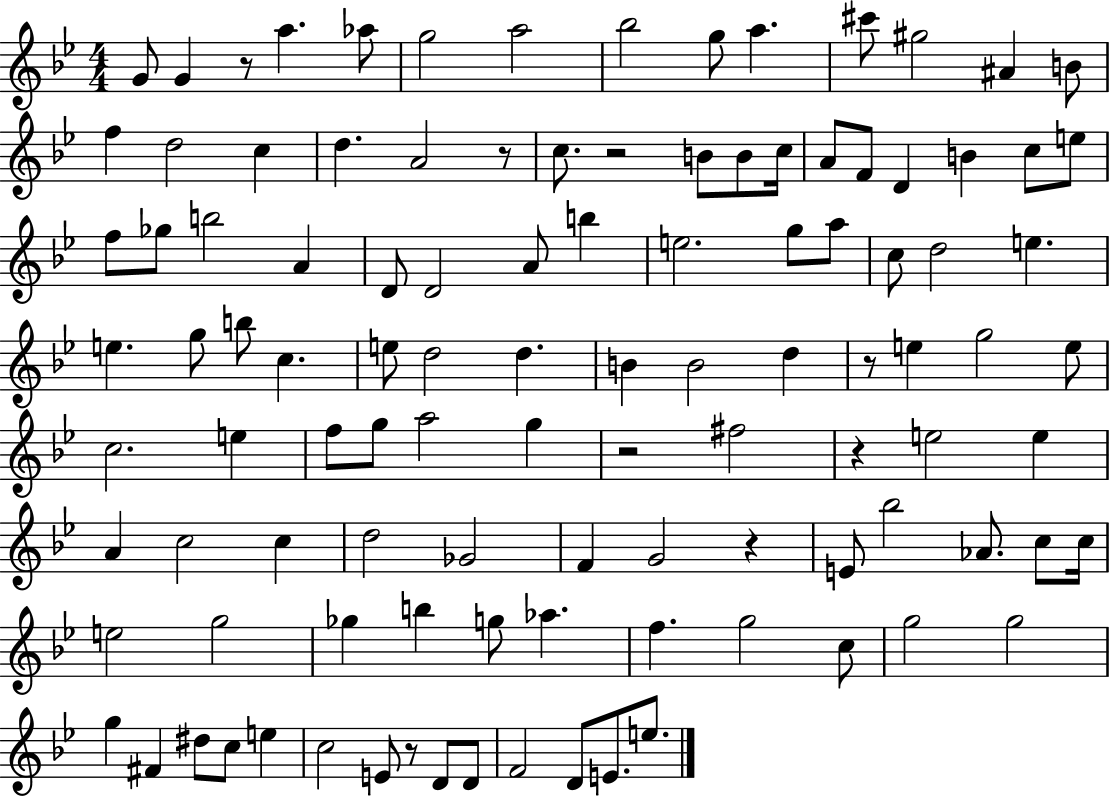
G4/e G4/q R/e A5/q. Ab5/e G5/h A5/h Bb5/h G5/e A5/q. C#6/e G#5/h A#4/q B4/e F5/q D5/h C5/q D5/q. A4/h R/e C5/e. R/h B4/e B4/e C5/s A4/e F4/e D4/q B4/q C5/e E5/e F5/e Gb5/e B5/h A4/q D4/e D4/h A4/e B5/q E5/h. G5/e A5/e C5/e D5/h E5/q. E5/q. G5/e B5/e C5/q. E5/e D5/h D5/q. B4/q B4/h D5/q R/e E5/q G5/h E5/e C5/h. E5/q F5/e G5/e A5/h G5/q R/h F#5/h R/q E5/h E5/q A4/q C5/h C5/q D5/h Gb4/h F4/q G4/h R/q E4/e Bb5/h Ab4/e. C5/e C5/s E5/h G5/h Gb5/q B5/q G5/e Ab5/q. F5/q. G5/h C5/e G5/h G5/h G5/q F#4/q D#5/e C5/e E5/q C5/h E4/e R/e D4/e D4/e F4/h D4/e E4/e. E5/e.